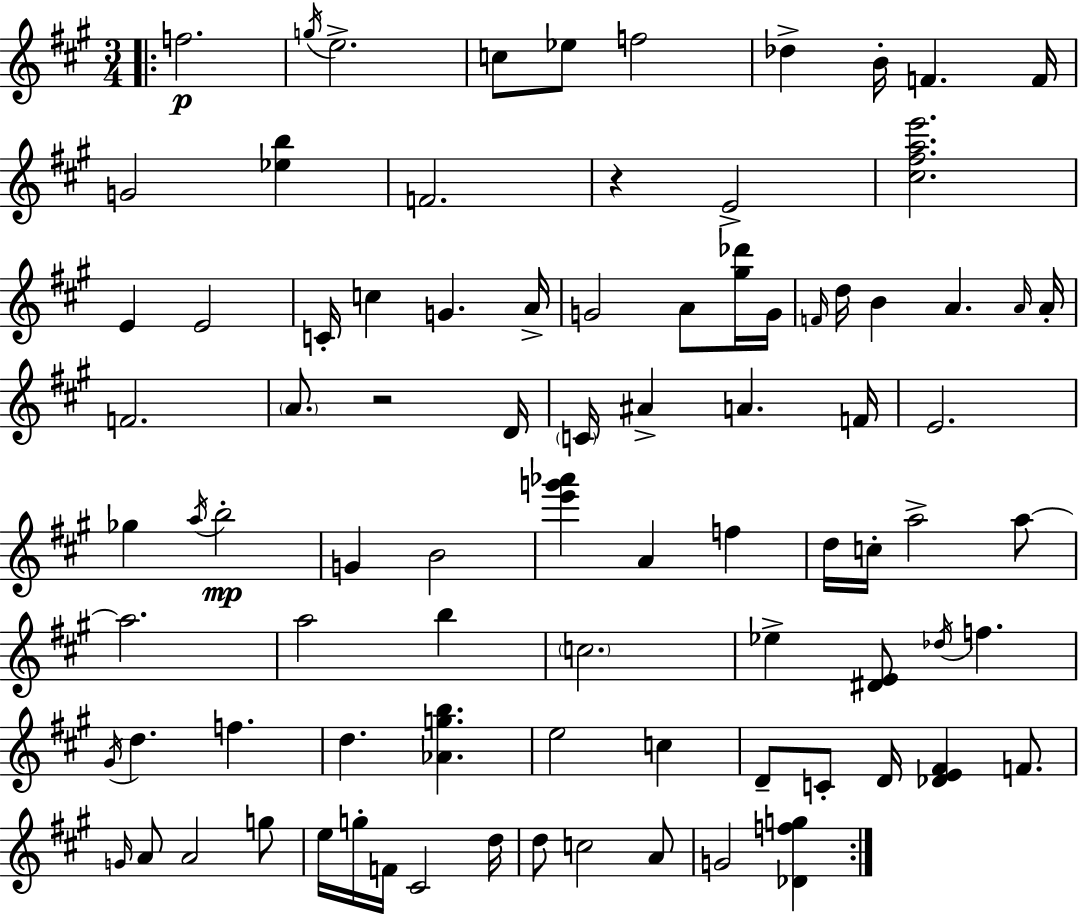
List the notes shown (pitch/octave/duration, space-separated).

F5/h. {G5/s} E5/h. C5/e Eb5/e F5/h Db5/q B4/s F4/q. F4/s G4/h [Eb5,B5]/q F4/h. R/q E4/h [C#5,F#5,A5,E6]/h. E4/q E4/h C4/s C5/q G4/q. A4/s G4/h A4/e [G#5,Db6]/s G4/s {F4/s} D5/s B4/q A4/q. {A4/s} A4/s F4/h. A4/e. R/h D4/s C4/s A#4/q A4/q. F4/s E4/h. Gb5/q {A5/s} B5/h G4/q B4/h [E6,G6,Ab6]/q A4/q F5/q D5/s C5/s A5/h A5/e A5/h. A5/h B5/q C5/h. Eb5/q [D#4,E4]/e {Db5/s} F5/q. {G#4/s} D5/q. F5/q. D5/q. [Ab4,G5,B5]/q. E5/h C5/q D4/e C4/e D4/s [Db4,E4,F#4]/q F4/e. {G4/s} A4/e A4/h G5/e E5/s G5/s F4/s C#4/h D5/s D5/e C5/h A4/e G4/h [Db4,F5,G5]/q